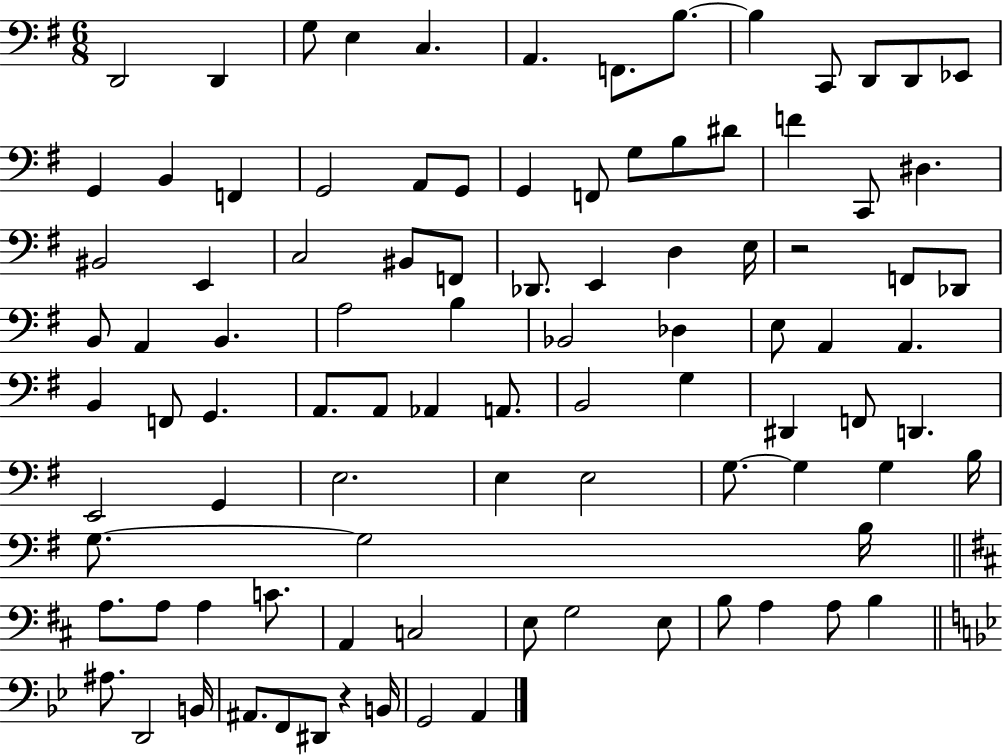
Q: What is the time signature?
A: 6/8